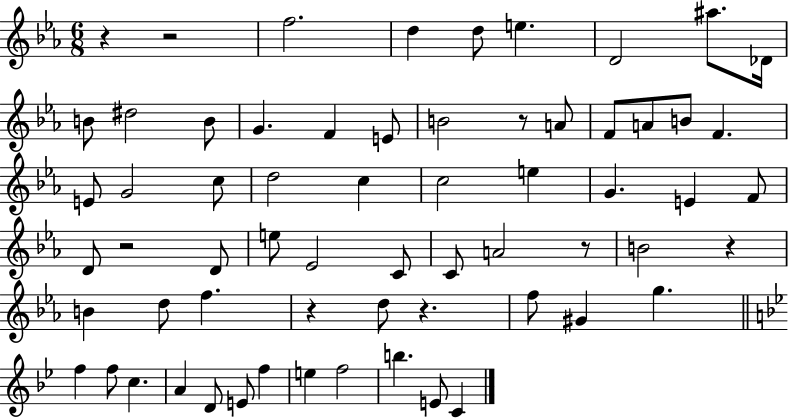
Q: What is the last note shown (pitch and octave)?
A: C4